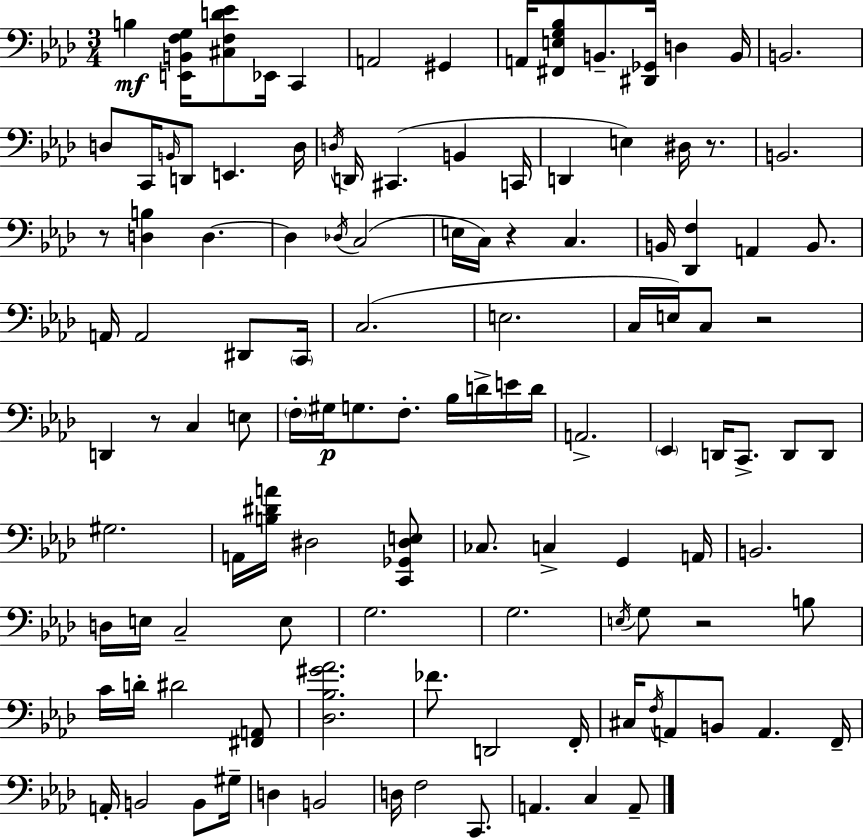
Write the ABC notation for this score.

X:1
T:
M:3/4
L:1/8
K:Fm clef=bass
!mf!=B,2 [=E,,=B,,F,G,]/2 [^C,F,=D_E] _E,,/2 =C,,2 | =A,,4 ^G,,2 | =A,,/2 [^F,,=E,G,B,] !tenuto!=B,,3/2 [^D,,_G,,]/2 =D,2 =B,,/2 | =B,,6 |
=D, C,,/2 {=B,,/2} =D,, =E,,3 =D,/2 | {/=D,/2} =D,,/2 (^C,,3 =B,,2 =C,,/2 | =D,,2 =E,2) ^D,/2 z3/2 | =B,,6 |
z [=D,=B,]2 =D,3- | =D,2 {/_D,/2} (C,4 | =E,/2 C,/2) z2 C,3 | =B,,/2 [D,,F,]2 =A,,2 =B,,3/2 |
=A,,/2 =A,,4 ^D,, C,,/2 | (C,6 | =E,6 | C,/2 =E,/2) C, z4 |
=D,,2 z C,2 =E, | .F,/2 !p!^G,/2 =G,3/2 .F,3/2 B,/2 !accent!=D/2 =E/2 =D/2 | !accent!=A,,6 | E,,2 =D,,/2 !accent!C,,3/2 =D,, =D,, |
^G,6 | =A,,/2 [=B,^D=A]/2 ^D,4 [C,,_G,,^D,=E,] | _C,3/2 !accent!=C,2 G,,2 =A,,/2 | =B,,6 |
=D,/2 =E,/2 !tenuto!C,4 =E, | G,6 | G,6 | {/=E,/2} G, z4 =B, |
C/2 .=D/2 ^D4 [^F,,=A,,] | [D,B,^GA]6 | _F3/2 =D,,4 .=F,,/2 | ^C,/2 {/F,/2} =A,, =B,, =A,,3 !tenuto!F,,/2 |
.=A,,/2 =B,,4 =B,, !tenuto!^G,/2 | =D,2 =B,,4 | =D,/2 F,4 C,,3/2 | =A,,3 C,2 !tenuto!=A,, |]